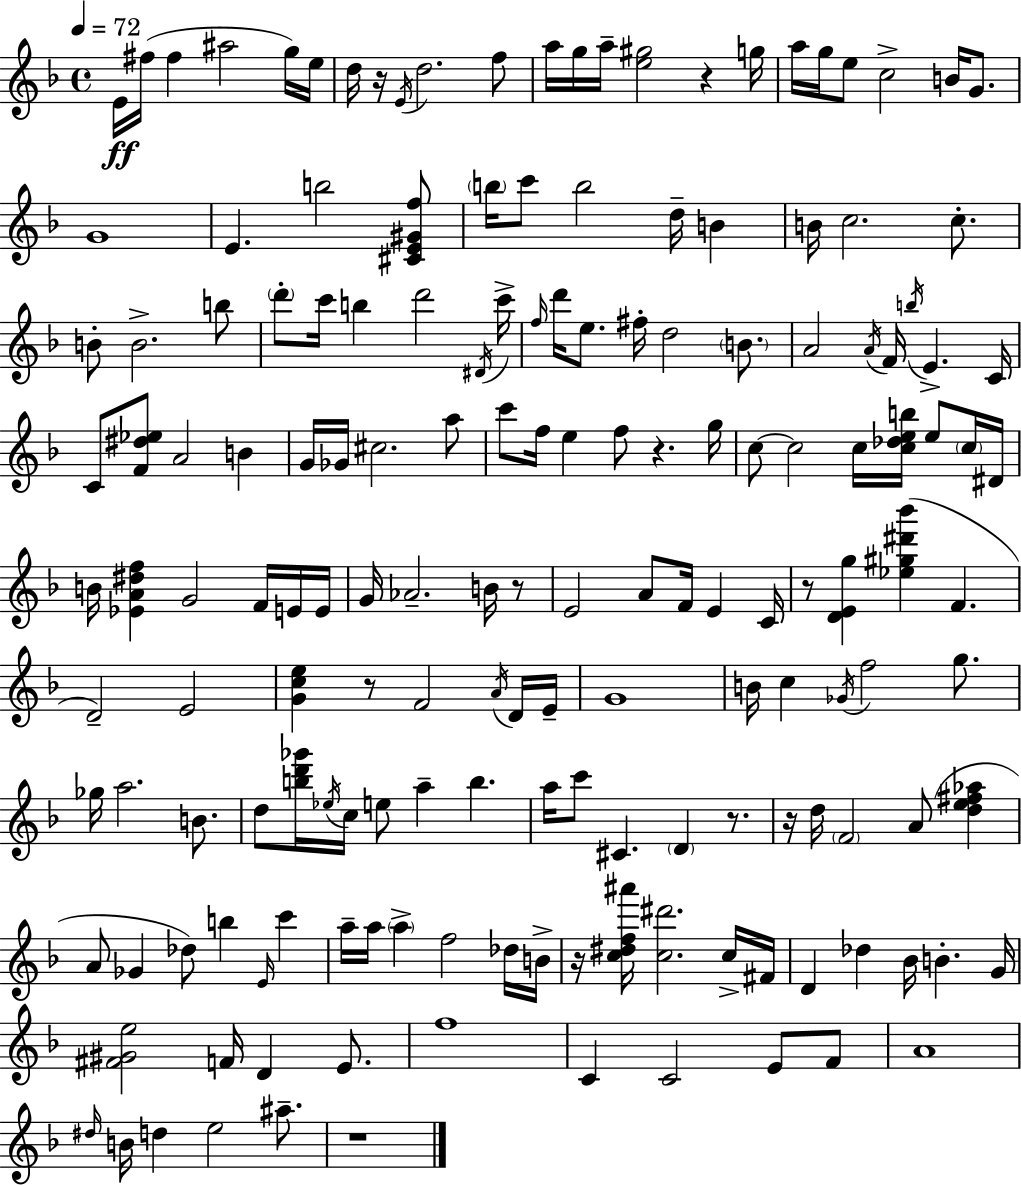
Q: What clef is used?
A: treble